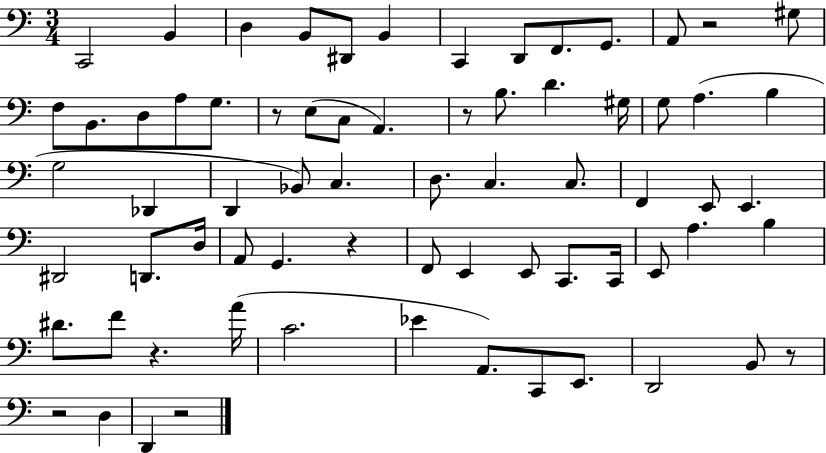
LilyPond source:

{
  \clef bass
  \numericTimeSignature
  \time 3/4
  \key c \major
  c,2 b,4 | d4 b,8 dis,8 b,4 | c,4 d,8 f,8. g,8. | a,8 r2 gis8 | \break f8 b,8. d8 a8 g8. | r8 e8( c8 a,4.) | r8 b8. d'4. gis16 | g8 a4.( b4 | \break g2 des,4 | d,4 bes,8) c4. | d8. c4. c8. | f,4 e,8 e,4. | \break dis,2 d,8. d16 | a,8 g,4. r4 | f,8 e,4 e,8 c,8. c,16 | e,8 a4. b4 | \break dis'8. f'8 r4. a'16( | c'2. | ees'4 a,8.) c,8 e,8. | d,2 b,8 r8 | \break r2 d4 | d,4 r2 | \bar "|."
}